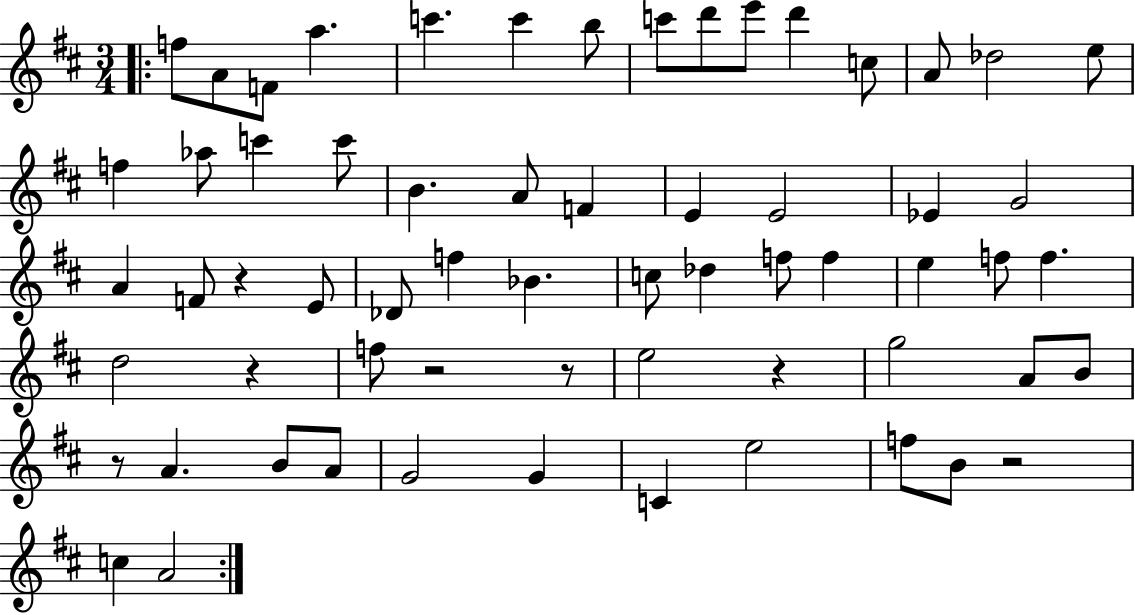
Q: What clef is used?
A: treble